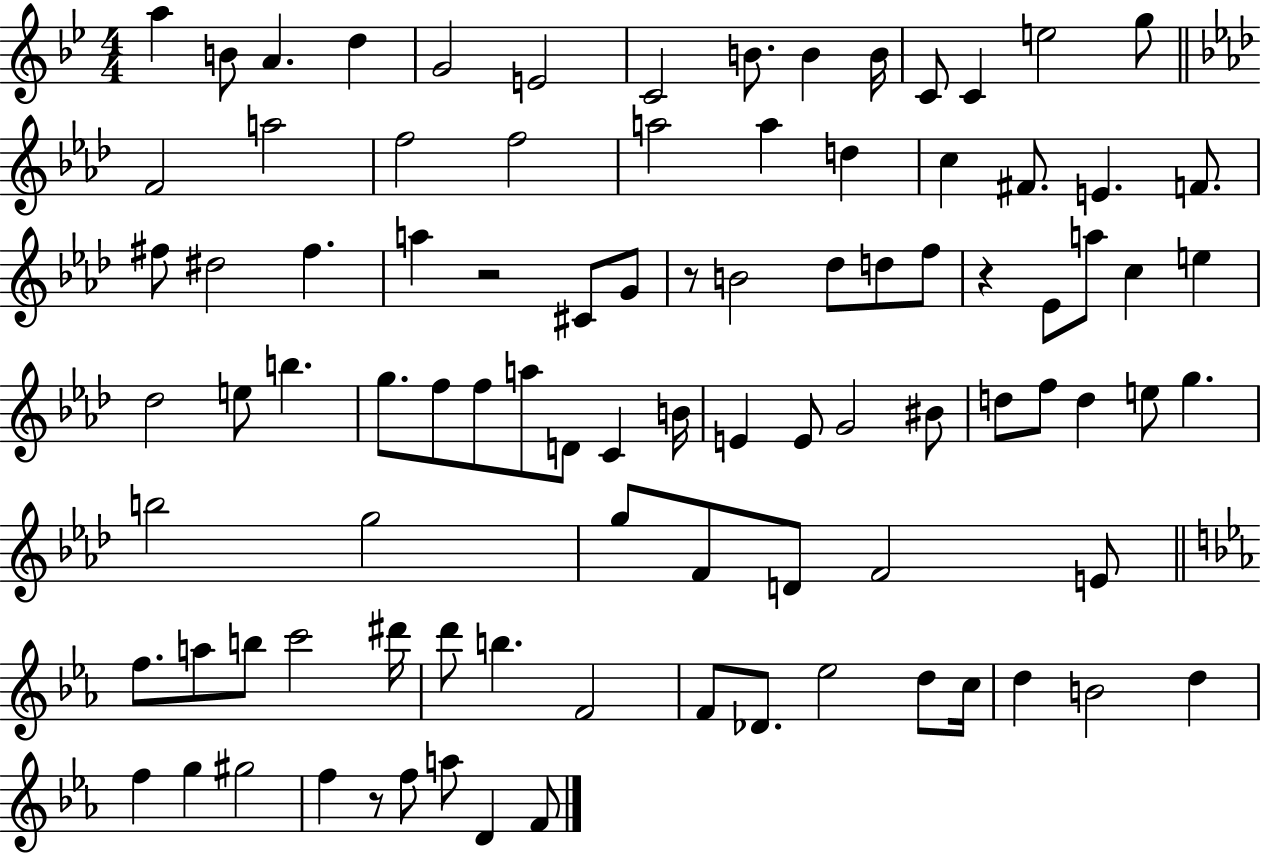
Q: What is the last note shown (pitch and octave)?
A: F4